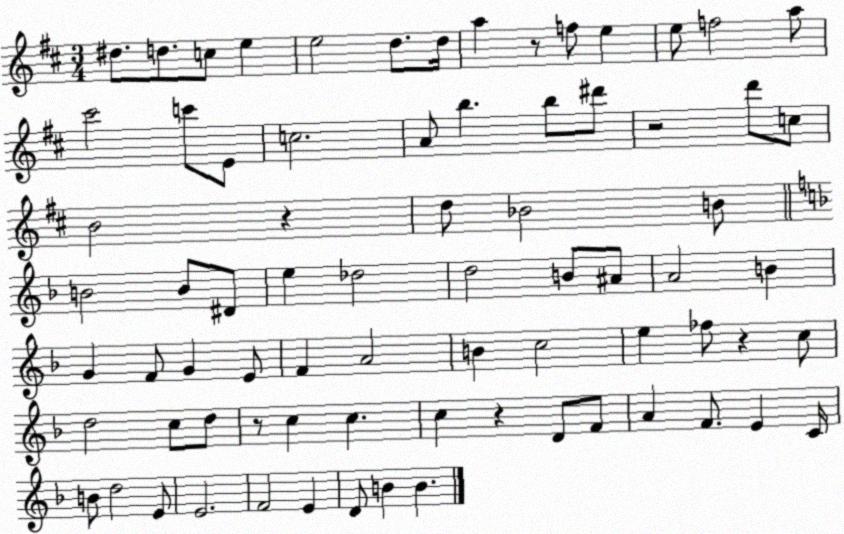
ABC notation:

X:1
T:
M:3/4
L:1/8
K:D
^d3/2 =d3/2 =c e2 | e4 d3/2 d/2 | a2 z =f e2 | e =f4 a |
c'4 =c' E | =c6 | A b3 b ^d' | z4 d' =c |
B4 z2 | d _B4 =B ||
K:F
=B4 =B ^D | e2 _d4 | d4 =B ^A | A4 =B2 |
G2 F G2 E | F2 A4 | =B2 c4 | e2 _f z2 c |
d4 c d | z c2 c3 | c2 z2 D F | A2 F3/2 E2 C/2 |
=B d4 E | E6 | F4 E2 | D =B2 =B3 |]